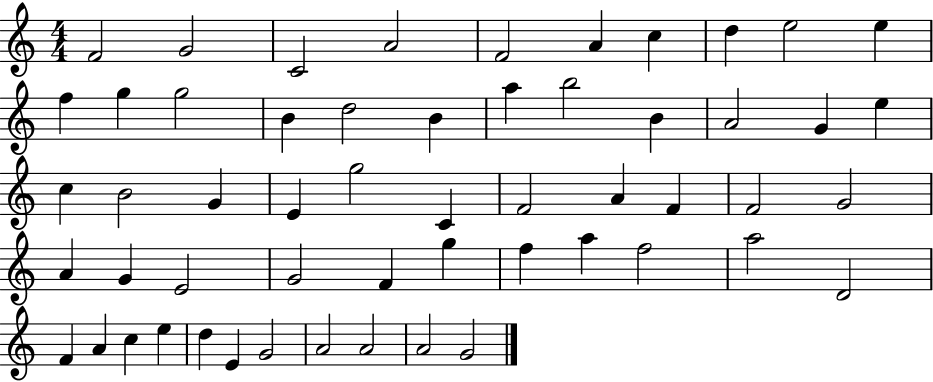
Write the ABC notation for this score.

X:1
T:
M:4/4
L:1/8
K:C
F4 G4 | C4 A4 | F4 A2 c2 | d2 e4 e2 |
f2 g2 g4 | B2 d4 B2 | a2 b4 B2 | A4 G2 e2 |
c2 B4 G2 | E2 g4 C2 | F4 A2 F2 | F4 G4 |
A2 G2 E4 | G4 F2 g2 | f2 a2 f4 | a4 D4 |
F2 A2 c2 e2 | d2 E2 G4 | A4 A4 | A4 G4 |]